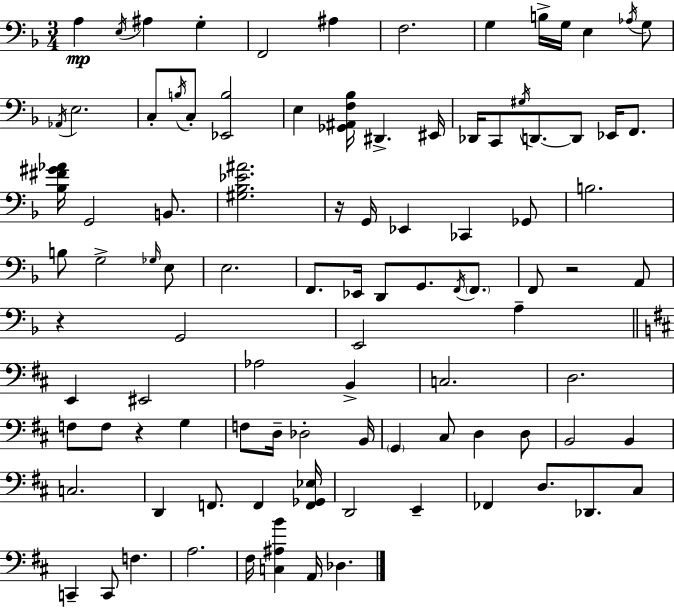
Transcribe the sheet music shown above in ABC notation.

X:1
T:
M:3/4
L:1/8
K:F clef=bass
!mp!A,2 {/E,/2} ^A,2 .G,2 | F,,4 ^A,2 | F,6 | G,2 !accent!=B,/2 G,/2 E,2 {/_A,/2} G, |
{/_A,,/2} E,6 | .C, {/=B,/2} .C, [_E,,=B,]4 | E,2 [_G,,^A,,F,B,]/2 !accent!^D,,3 ^E,,/2 | _D,,/2 C,, {/^G,/2} =D,,3/2- =D,, _E,,/2 F,,3/2 |
[B,^F^G_A]/2 =G,,4 =B,,3/2 | [^G,B,_E^A]6 | z/2 G,,/2 _E,,2 _C,,2 _G,, | =B,6 |
=B, !accent!G,4 {_G,/2} E, | E,6 | F,,3/2 _E,,/2 D,, G,,3/2 {/F,,/2} F,,3/2 | F,, z4 A,, |
z2 G,,4 | E,,4 !tenuto!A,2 ||
K:D clef=bass
E,,2 ^E,,4 | _A,4 !accent!B,,2 | =C,6 | D,6 |
=F, =F, z2 G,2 | =F, !tenuto!D,/2 ._D,4 B,,/2 | G,,2 C, D,2 D, | B,,4 B,,2 |
=C,6 | D,,2 =F,,3/2 =F,,2 [=F,,_G,,_E,]/2 | D,,4 !tenuto!E,,2 | _F,,2 D,3/2 _D,,3/2 C, |
!tenuto!=C,,2 =C,, =F,3 | A,6 | F,/2 [=C,^A,B]2 =A,,/2 _D,3 |]